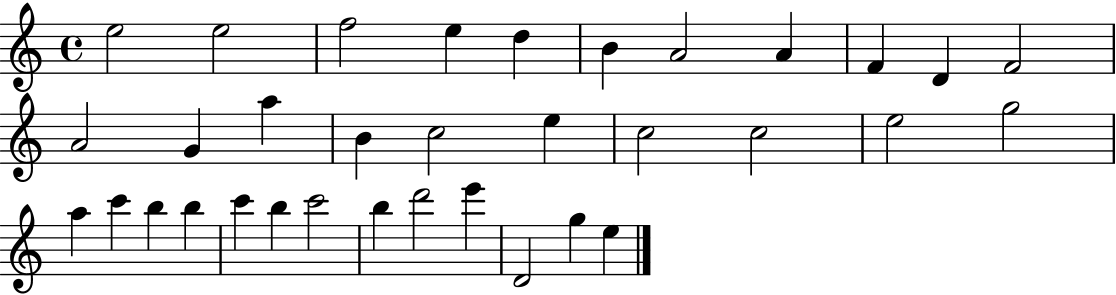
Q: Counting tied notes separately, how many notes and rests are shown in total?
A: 34